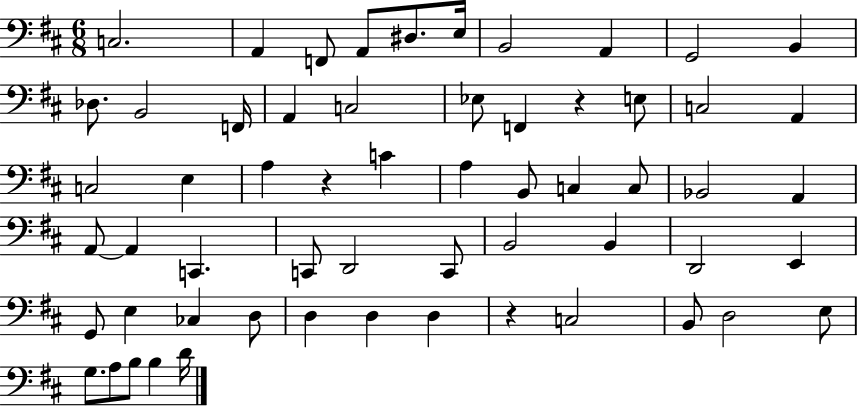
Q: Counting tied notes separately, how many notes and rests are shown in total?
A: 59